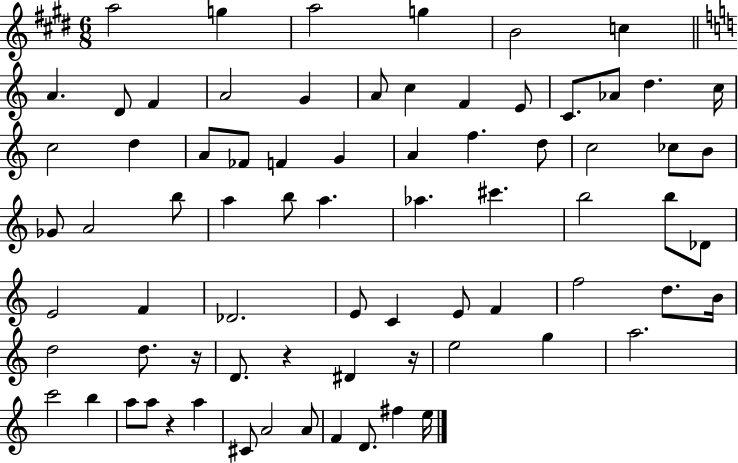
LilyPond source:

{
  \clef treble
  \numericTimeSignature
  \time 6/8
  \key e \major
  a''2 g''4 | a''2 g''4 | b'2 c''4 | \bar "||" \break \key a \minor a'4. d'8 f'4 | a'2 g'4 | a'8 c''4 f'4 e'8 | c'8. aes'8 d''4. c''16 | \break c''2 d''4 | a'8 fes'8 f'4 g'4 | a'4 f''4. d''8 | c''2 ces''8 b'8 | \break ges'8 a'2 b''8 | a''4 b''8 a''4. | aes''4. cis'''4. | b''2 b''8 des'8 | \break e'2 f'4 | des'2. | e'8 c'4 e'8 f'4 | f''2 d''8. b'16 | \break d''2 d''8. r16 | d'8. r4 dis'4 r16 | e''2 g''4 | a''2. | \break c'''2 b''4 | a''8 a''8 r4 a''4 | cis'8 a'2 a'8 | f'4 d'8. fis''4 e''16 | \break \bar "|."
}